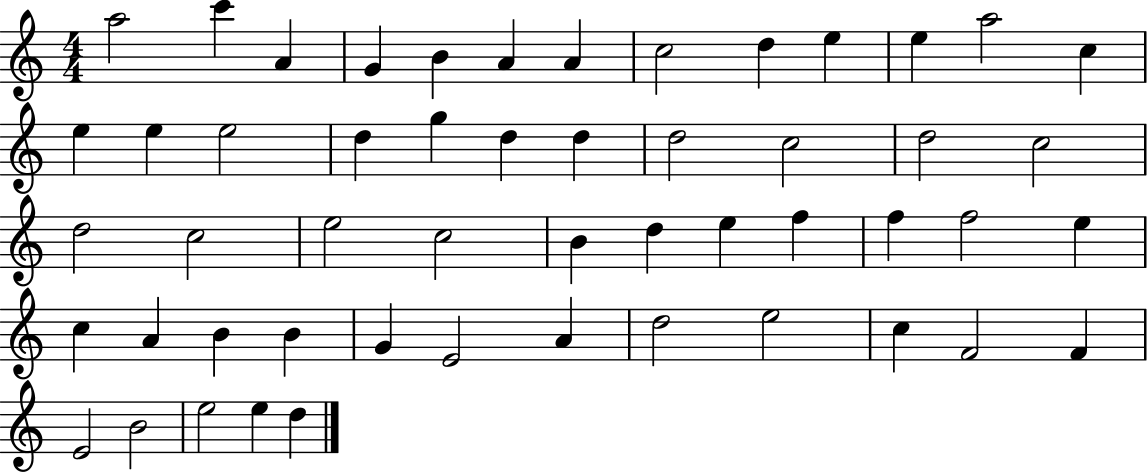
{
  \clef treble
  \numericTimeSignature
  \time 4/4
  \key c \major
  a''2 c'''4 a'4 | g'4 b'4 a'4 a'4 | c''2 d''4 e''4 | e''4 a''2 c''4 | \break e''4 e''4 e''2 | d''4 g''4 d''4 d''4 | d''2 c''2 | d''2 c''2 | \break d''2 c''2 | e''2 c''2 | b'4 d''4 e''4 f''4 | f''4 f''2 e''4 | \break c''4 a'4 b'4 b'4 | g'4 e'2 a'4 | d''2 e''2 | c''4 f'2 f'4 | \break e'2 b'2 | e''2 e''4 d''4 | \bar "|."
}